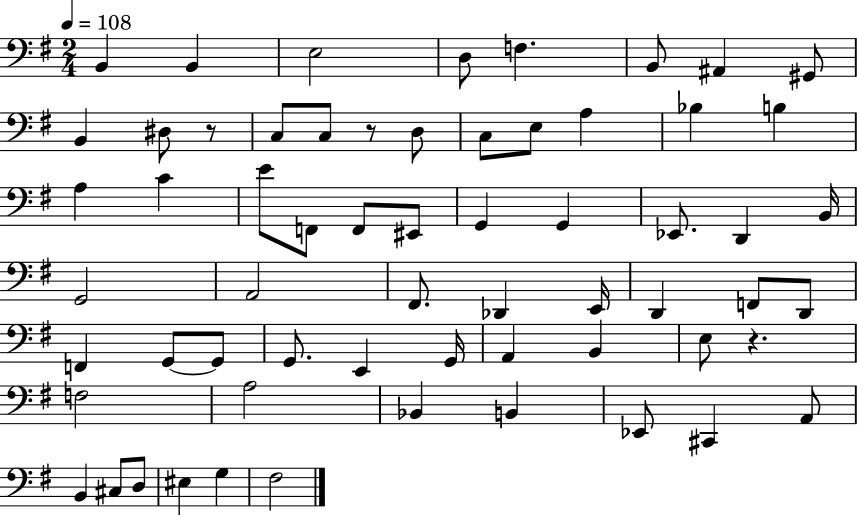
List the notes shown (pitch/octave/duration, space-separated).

B2/q B2/q E3/h D3/e F3/q. B2/e A#2/q G#2/e B2/q D#3/e R/e C3/e C3/e R/e D3/e C3/e E3/e A3/q Bb3/q B3/q A3/q C4/q E4/e F2/e F2/e E#2/e G2/q G2/q Eb2/e. D2/q B2/s G2/h A2/h F#2/e. Db2/q E2/s D2/q F2/e D2/e F2/q G2/e G2/e G2/e. E2/q G2/s A2/q B2/q E3/e R/q. F3/h A3/h Bb2/q B2/q Eb2/e C#2/q A2/e B2/q C#3/e D3/e E#3/q G3/q F#3/h